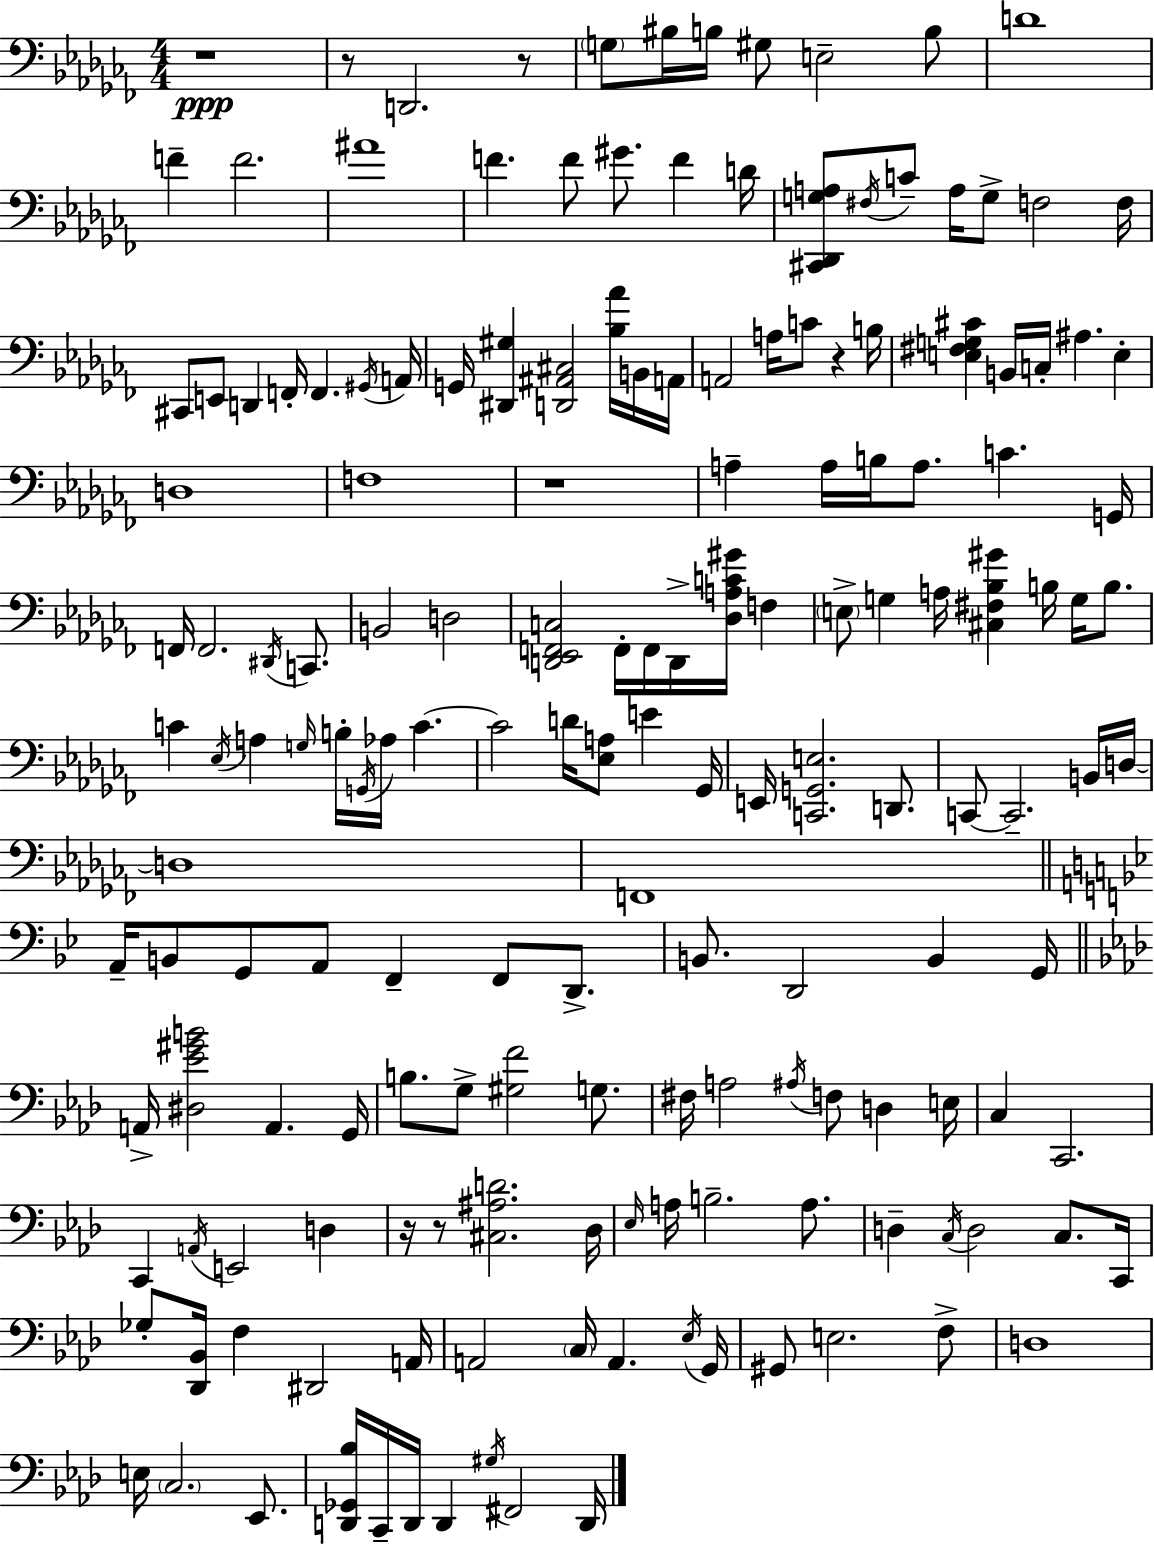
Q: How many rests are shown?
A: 7